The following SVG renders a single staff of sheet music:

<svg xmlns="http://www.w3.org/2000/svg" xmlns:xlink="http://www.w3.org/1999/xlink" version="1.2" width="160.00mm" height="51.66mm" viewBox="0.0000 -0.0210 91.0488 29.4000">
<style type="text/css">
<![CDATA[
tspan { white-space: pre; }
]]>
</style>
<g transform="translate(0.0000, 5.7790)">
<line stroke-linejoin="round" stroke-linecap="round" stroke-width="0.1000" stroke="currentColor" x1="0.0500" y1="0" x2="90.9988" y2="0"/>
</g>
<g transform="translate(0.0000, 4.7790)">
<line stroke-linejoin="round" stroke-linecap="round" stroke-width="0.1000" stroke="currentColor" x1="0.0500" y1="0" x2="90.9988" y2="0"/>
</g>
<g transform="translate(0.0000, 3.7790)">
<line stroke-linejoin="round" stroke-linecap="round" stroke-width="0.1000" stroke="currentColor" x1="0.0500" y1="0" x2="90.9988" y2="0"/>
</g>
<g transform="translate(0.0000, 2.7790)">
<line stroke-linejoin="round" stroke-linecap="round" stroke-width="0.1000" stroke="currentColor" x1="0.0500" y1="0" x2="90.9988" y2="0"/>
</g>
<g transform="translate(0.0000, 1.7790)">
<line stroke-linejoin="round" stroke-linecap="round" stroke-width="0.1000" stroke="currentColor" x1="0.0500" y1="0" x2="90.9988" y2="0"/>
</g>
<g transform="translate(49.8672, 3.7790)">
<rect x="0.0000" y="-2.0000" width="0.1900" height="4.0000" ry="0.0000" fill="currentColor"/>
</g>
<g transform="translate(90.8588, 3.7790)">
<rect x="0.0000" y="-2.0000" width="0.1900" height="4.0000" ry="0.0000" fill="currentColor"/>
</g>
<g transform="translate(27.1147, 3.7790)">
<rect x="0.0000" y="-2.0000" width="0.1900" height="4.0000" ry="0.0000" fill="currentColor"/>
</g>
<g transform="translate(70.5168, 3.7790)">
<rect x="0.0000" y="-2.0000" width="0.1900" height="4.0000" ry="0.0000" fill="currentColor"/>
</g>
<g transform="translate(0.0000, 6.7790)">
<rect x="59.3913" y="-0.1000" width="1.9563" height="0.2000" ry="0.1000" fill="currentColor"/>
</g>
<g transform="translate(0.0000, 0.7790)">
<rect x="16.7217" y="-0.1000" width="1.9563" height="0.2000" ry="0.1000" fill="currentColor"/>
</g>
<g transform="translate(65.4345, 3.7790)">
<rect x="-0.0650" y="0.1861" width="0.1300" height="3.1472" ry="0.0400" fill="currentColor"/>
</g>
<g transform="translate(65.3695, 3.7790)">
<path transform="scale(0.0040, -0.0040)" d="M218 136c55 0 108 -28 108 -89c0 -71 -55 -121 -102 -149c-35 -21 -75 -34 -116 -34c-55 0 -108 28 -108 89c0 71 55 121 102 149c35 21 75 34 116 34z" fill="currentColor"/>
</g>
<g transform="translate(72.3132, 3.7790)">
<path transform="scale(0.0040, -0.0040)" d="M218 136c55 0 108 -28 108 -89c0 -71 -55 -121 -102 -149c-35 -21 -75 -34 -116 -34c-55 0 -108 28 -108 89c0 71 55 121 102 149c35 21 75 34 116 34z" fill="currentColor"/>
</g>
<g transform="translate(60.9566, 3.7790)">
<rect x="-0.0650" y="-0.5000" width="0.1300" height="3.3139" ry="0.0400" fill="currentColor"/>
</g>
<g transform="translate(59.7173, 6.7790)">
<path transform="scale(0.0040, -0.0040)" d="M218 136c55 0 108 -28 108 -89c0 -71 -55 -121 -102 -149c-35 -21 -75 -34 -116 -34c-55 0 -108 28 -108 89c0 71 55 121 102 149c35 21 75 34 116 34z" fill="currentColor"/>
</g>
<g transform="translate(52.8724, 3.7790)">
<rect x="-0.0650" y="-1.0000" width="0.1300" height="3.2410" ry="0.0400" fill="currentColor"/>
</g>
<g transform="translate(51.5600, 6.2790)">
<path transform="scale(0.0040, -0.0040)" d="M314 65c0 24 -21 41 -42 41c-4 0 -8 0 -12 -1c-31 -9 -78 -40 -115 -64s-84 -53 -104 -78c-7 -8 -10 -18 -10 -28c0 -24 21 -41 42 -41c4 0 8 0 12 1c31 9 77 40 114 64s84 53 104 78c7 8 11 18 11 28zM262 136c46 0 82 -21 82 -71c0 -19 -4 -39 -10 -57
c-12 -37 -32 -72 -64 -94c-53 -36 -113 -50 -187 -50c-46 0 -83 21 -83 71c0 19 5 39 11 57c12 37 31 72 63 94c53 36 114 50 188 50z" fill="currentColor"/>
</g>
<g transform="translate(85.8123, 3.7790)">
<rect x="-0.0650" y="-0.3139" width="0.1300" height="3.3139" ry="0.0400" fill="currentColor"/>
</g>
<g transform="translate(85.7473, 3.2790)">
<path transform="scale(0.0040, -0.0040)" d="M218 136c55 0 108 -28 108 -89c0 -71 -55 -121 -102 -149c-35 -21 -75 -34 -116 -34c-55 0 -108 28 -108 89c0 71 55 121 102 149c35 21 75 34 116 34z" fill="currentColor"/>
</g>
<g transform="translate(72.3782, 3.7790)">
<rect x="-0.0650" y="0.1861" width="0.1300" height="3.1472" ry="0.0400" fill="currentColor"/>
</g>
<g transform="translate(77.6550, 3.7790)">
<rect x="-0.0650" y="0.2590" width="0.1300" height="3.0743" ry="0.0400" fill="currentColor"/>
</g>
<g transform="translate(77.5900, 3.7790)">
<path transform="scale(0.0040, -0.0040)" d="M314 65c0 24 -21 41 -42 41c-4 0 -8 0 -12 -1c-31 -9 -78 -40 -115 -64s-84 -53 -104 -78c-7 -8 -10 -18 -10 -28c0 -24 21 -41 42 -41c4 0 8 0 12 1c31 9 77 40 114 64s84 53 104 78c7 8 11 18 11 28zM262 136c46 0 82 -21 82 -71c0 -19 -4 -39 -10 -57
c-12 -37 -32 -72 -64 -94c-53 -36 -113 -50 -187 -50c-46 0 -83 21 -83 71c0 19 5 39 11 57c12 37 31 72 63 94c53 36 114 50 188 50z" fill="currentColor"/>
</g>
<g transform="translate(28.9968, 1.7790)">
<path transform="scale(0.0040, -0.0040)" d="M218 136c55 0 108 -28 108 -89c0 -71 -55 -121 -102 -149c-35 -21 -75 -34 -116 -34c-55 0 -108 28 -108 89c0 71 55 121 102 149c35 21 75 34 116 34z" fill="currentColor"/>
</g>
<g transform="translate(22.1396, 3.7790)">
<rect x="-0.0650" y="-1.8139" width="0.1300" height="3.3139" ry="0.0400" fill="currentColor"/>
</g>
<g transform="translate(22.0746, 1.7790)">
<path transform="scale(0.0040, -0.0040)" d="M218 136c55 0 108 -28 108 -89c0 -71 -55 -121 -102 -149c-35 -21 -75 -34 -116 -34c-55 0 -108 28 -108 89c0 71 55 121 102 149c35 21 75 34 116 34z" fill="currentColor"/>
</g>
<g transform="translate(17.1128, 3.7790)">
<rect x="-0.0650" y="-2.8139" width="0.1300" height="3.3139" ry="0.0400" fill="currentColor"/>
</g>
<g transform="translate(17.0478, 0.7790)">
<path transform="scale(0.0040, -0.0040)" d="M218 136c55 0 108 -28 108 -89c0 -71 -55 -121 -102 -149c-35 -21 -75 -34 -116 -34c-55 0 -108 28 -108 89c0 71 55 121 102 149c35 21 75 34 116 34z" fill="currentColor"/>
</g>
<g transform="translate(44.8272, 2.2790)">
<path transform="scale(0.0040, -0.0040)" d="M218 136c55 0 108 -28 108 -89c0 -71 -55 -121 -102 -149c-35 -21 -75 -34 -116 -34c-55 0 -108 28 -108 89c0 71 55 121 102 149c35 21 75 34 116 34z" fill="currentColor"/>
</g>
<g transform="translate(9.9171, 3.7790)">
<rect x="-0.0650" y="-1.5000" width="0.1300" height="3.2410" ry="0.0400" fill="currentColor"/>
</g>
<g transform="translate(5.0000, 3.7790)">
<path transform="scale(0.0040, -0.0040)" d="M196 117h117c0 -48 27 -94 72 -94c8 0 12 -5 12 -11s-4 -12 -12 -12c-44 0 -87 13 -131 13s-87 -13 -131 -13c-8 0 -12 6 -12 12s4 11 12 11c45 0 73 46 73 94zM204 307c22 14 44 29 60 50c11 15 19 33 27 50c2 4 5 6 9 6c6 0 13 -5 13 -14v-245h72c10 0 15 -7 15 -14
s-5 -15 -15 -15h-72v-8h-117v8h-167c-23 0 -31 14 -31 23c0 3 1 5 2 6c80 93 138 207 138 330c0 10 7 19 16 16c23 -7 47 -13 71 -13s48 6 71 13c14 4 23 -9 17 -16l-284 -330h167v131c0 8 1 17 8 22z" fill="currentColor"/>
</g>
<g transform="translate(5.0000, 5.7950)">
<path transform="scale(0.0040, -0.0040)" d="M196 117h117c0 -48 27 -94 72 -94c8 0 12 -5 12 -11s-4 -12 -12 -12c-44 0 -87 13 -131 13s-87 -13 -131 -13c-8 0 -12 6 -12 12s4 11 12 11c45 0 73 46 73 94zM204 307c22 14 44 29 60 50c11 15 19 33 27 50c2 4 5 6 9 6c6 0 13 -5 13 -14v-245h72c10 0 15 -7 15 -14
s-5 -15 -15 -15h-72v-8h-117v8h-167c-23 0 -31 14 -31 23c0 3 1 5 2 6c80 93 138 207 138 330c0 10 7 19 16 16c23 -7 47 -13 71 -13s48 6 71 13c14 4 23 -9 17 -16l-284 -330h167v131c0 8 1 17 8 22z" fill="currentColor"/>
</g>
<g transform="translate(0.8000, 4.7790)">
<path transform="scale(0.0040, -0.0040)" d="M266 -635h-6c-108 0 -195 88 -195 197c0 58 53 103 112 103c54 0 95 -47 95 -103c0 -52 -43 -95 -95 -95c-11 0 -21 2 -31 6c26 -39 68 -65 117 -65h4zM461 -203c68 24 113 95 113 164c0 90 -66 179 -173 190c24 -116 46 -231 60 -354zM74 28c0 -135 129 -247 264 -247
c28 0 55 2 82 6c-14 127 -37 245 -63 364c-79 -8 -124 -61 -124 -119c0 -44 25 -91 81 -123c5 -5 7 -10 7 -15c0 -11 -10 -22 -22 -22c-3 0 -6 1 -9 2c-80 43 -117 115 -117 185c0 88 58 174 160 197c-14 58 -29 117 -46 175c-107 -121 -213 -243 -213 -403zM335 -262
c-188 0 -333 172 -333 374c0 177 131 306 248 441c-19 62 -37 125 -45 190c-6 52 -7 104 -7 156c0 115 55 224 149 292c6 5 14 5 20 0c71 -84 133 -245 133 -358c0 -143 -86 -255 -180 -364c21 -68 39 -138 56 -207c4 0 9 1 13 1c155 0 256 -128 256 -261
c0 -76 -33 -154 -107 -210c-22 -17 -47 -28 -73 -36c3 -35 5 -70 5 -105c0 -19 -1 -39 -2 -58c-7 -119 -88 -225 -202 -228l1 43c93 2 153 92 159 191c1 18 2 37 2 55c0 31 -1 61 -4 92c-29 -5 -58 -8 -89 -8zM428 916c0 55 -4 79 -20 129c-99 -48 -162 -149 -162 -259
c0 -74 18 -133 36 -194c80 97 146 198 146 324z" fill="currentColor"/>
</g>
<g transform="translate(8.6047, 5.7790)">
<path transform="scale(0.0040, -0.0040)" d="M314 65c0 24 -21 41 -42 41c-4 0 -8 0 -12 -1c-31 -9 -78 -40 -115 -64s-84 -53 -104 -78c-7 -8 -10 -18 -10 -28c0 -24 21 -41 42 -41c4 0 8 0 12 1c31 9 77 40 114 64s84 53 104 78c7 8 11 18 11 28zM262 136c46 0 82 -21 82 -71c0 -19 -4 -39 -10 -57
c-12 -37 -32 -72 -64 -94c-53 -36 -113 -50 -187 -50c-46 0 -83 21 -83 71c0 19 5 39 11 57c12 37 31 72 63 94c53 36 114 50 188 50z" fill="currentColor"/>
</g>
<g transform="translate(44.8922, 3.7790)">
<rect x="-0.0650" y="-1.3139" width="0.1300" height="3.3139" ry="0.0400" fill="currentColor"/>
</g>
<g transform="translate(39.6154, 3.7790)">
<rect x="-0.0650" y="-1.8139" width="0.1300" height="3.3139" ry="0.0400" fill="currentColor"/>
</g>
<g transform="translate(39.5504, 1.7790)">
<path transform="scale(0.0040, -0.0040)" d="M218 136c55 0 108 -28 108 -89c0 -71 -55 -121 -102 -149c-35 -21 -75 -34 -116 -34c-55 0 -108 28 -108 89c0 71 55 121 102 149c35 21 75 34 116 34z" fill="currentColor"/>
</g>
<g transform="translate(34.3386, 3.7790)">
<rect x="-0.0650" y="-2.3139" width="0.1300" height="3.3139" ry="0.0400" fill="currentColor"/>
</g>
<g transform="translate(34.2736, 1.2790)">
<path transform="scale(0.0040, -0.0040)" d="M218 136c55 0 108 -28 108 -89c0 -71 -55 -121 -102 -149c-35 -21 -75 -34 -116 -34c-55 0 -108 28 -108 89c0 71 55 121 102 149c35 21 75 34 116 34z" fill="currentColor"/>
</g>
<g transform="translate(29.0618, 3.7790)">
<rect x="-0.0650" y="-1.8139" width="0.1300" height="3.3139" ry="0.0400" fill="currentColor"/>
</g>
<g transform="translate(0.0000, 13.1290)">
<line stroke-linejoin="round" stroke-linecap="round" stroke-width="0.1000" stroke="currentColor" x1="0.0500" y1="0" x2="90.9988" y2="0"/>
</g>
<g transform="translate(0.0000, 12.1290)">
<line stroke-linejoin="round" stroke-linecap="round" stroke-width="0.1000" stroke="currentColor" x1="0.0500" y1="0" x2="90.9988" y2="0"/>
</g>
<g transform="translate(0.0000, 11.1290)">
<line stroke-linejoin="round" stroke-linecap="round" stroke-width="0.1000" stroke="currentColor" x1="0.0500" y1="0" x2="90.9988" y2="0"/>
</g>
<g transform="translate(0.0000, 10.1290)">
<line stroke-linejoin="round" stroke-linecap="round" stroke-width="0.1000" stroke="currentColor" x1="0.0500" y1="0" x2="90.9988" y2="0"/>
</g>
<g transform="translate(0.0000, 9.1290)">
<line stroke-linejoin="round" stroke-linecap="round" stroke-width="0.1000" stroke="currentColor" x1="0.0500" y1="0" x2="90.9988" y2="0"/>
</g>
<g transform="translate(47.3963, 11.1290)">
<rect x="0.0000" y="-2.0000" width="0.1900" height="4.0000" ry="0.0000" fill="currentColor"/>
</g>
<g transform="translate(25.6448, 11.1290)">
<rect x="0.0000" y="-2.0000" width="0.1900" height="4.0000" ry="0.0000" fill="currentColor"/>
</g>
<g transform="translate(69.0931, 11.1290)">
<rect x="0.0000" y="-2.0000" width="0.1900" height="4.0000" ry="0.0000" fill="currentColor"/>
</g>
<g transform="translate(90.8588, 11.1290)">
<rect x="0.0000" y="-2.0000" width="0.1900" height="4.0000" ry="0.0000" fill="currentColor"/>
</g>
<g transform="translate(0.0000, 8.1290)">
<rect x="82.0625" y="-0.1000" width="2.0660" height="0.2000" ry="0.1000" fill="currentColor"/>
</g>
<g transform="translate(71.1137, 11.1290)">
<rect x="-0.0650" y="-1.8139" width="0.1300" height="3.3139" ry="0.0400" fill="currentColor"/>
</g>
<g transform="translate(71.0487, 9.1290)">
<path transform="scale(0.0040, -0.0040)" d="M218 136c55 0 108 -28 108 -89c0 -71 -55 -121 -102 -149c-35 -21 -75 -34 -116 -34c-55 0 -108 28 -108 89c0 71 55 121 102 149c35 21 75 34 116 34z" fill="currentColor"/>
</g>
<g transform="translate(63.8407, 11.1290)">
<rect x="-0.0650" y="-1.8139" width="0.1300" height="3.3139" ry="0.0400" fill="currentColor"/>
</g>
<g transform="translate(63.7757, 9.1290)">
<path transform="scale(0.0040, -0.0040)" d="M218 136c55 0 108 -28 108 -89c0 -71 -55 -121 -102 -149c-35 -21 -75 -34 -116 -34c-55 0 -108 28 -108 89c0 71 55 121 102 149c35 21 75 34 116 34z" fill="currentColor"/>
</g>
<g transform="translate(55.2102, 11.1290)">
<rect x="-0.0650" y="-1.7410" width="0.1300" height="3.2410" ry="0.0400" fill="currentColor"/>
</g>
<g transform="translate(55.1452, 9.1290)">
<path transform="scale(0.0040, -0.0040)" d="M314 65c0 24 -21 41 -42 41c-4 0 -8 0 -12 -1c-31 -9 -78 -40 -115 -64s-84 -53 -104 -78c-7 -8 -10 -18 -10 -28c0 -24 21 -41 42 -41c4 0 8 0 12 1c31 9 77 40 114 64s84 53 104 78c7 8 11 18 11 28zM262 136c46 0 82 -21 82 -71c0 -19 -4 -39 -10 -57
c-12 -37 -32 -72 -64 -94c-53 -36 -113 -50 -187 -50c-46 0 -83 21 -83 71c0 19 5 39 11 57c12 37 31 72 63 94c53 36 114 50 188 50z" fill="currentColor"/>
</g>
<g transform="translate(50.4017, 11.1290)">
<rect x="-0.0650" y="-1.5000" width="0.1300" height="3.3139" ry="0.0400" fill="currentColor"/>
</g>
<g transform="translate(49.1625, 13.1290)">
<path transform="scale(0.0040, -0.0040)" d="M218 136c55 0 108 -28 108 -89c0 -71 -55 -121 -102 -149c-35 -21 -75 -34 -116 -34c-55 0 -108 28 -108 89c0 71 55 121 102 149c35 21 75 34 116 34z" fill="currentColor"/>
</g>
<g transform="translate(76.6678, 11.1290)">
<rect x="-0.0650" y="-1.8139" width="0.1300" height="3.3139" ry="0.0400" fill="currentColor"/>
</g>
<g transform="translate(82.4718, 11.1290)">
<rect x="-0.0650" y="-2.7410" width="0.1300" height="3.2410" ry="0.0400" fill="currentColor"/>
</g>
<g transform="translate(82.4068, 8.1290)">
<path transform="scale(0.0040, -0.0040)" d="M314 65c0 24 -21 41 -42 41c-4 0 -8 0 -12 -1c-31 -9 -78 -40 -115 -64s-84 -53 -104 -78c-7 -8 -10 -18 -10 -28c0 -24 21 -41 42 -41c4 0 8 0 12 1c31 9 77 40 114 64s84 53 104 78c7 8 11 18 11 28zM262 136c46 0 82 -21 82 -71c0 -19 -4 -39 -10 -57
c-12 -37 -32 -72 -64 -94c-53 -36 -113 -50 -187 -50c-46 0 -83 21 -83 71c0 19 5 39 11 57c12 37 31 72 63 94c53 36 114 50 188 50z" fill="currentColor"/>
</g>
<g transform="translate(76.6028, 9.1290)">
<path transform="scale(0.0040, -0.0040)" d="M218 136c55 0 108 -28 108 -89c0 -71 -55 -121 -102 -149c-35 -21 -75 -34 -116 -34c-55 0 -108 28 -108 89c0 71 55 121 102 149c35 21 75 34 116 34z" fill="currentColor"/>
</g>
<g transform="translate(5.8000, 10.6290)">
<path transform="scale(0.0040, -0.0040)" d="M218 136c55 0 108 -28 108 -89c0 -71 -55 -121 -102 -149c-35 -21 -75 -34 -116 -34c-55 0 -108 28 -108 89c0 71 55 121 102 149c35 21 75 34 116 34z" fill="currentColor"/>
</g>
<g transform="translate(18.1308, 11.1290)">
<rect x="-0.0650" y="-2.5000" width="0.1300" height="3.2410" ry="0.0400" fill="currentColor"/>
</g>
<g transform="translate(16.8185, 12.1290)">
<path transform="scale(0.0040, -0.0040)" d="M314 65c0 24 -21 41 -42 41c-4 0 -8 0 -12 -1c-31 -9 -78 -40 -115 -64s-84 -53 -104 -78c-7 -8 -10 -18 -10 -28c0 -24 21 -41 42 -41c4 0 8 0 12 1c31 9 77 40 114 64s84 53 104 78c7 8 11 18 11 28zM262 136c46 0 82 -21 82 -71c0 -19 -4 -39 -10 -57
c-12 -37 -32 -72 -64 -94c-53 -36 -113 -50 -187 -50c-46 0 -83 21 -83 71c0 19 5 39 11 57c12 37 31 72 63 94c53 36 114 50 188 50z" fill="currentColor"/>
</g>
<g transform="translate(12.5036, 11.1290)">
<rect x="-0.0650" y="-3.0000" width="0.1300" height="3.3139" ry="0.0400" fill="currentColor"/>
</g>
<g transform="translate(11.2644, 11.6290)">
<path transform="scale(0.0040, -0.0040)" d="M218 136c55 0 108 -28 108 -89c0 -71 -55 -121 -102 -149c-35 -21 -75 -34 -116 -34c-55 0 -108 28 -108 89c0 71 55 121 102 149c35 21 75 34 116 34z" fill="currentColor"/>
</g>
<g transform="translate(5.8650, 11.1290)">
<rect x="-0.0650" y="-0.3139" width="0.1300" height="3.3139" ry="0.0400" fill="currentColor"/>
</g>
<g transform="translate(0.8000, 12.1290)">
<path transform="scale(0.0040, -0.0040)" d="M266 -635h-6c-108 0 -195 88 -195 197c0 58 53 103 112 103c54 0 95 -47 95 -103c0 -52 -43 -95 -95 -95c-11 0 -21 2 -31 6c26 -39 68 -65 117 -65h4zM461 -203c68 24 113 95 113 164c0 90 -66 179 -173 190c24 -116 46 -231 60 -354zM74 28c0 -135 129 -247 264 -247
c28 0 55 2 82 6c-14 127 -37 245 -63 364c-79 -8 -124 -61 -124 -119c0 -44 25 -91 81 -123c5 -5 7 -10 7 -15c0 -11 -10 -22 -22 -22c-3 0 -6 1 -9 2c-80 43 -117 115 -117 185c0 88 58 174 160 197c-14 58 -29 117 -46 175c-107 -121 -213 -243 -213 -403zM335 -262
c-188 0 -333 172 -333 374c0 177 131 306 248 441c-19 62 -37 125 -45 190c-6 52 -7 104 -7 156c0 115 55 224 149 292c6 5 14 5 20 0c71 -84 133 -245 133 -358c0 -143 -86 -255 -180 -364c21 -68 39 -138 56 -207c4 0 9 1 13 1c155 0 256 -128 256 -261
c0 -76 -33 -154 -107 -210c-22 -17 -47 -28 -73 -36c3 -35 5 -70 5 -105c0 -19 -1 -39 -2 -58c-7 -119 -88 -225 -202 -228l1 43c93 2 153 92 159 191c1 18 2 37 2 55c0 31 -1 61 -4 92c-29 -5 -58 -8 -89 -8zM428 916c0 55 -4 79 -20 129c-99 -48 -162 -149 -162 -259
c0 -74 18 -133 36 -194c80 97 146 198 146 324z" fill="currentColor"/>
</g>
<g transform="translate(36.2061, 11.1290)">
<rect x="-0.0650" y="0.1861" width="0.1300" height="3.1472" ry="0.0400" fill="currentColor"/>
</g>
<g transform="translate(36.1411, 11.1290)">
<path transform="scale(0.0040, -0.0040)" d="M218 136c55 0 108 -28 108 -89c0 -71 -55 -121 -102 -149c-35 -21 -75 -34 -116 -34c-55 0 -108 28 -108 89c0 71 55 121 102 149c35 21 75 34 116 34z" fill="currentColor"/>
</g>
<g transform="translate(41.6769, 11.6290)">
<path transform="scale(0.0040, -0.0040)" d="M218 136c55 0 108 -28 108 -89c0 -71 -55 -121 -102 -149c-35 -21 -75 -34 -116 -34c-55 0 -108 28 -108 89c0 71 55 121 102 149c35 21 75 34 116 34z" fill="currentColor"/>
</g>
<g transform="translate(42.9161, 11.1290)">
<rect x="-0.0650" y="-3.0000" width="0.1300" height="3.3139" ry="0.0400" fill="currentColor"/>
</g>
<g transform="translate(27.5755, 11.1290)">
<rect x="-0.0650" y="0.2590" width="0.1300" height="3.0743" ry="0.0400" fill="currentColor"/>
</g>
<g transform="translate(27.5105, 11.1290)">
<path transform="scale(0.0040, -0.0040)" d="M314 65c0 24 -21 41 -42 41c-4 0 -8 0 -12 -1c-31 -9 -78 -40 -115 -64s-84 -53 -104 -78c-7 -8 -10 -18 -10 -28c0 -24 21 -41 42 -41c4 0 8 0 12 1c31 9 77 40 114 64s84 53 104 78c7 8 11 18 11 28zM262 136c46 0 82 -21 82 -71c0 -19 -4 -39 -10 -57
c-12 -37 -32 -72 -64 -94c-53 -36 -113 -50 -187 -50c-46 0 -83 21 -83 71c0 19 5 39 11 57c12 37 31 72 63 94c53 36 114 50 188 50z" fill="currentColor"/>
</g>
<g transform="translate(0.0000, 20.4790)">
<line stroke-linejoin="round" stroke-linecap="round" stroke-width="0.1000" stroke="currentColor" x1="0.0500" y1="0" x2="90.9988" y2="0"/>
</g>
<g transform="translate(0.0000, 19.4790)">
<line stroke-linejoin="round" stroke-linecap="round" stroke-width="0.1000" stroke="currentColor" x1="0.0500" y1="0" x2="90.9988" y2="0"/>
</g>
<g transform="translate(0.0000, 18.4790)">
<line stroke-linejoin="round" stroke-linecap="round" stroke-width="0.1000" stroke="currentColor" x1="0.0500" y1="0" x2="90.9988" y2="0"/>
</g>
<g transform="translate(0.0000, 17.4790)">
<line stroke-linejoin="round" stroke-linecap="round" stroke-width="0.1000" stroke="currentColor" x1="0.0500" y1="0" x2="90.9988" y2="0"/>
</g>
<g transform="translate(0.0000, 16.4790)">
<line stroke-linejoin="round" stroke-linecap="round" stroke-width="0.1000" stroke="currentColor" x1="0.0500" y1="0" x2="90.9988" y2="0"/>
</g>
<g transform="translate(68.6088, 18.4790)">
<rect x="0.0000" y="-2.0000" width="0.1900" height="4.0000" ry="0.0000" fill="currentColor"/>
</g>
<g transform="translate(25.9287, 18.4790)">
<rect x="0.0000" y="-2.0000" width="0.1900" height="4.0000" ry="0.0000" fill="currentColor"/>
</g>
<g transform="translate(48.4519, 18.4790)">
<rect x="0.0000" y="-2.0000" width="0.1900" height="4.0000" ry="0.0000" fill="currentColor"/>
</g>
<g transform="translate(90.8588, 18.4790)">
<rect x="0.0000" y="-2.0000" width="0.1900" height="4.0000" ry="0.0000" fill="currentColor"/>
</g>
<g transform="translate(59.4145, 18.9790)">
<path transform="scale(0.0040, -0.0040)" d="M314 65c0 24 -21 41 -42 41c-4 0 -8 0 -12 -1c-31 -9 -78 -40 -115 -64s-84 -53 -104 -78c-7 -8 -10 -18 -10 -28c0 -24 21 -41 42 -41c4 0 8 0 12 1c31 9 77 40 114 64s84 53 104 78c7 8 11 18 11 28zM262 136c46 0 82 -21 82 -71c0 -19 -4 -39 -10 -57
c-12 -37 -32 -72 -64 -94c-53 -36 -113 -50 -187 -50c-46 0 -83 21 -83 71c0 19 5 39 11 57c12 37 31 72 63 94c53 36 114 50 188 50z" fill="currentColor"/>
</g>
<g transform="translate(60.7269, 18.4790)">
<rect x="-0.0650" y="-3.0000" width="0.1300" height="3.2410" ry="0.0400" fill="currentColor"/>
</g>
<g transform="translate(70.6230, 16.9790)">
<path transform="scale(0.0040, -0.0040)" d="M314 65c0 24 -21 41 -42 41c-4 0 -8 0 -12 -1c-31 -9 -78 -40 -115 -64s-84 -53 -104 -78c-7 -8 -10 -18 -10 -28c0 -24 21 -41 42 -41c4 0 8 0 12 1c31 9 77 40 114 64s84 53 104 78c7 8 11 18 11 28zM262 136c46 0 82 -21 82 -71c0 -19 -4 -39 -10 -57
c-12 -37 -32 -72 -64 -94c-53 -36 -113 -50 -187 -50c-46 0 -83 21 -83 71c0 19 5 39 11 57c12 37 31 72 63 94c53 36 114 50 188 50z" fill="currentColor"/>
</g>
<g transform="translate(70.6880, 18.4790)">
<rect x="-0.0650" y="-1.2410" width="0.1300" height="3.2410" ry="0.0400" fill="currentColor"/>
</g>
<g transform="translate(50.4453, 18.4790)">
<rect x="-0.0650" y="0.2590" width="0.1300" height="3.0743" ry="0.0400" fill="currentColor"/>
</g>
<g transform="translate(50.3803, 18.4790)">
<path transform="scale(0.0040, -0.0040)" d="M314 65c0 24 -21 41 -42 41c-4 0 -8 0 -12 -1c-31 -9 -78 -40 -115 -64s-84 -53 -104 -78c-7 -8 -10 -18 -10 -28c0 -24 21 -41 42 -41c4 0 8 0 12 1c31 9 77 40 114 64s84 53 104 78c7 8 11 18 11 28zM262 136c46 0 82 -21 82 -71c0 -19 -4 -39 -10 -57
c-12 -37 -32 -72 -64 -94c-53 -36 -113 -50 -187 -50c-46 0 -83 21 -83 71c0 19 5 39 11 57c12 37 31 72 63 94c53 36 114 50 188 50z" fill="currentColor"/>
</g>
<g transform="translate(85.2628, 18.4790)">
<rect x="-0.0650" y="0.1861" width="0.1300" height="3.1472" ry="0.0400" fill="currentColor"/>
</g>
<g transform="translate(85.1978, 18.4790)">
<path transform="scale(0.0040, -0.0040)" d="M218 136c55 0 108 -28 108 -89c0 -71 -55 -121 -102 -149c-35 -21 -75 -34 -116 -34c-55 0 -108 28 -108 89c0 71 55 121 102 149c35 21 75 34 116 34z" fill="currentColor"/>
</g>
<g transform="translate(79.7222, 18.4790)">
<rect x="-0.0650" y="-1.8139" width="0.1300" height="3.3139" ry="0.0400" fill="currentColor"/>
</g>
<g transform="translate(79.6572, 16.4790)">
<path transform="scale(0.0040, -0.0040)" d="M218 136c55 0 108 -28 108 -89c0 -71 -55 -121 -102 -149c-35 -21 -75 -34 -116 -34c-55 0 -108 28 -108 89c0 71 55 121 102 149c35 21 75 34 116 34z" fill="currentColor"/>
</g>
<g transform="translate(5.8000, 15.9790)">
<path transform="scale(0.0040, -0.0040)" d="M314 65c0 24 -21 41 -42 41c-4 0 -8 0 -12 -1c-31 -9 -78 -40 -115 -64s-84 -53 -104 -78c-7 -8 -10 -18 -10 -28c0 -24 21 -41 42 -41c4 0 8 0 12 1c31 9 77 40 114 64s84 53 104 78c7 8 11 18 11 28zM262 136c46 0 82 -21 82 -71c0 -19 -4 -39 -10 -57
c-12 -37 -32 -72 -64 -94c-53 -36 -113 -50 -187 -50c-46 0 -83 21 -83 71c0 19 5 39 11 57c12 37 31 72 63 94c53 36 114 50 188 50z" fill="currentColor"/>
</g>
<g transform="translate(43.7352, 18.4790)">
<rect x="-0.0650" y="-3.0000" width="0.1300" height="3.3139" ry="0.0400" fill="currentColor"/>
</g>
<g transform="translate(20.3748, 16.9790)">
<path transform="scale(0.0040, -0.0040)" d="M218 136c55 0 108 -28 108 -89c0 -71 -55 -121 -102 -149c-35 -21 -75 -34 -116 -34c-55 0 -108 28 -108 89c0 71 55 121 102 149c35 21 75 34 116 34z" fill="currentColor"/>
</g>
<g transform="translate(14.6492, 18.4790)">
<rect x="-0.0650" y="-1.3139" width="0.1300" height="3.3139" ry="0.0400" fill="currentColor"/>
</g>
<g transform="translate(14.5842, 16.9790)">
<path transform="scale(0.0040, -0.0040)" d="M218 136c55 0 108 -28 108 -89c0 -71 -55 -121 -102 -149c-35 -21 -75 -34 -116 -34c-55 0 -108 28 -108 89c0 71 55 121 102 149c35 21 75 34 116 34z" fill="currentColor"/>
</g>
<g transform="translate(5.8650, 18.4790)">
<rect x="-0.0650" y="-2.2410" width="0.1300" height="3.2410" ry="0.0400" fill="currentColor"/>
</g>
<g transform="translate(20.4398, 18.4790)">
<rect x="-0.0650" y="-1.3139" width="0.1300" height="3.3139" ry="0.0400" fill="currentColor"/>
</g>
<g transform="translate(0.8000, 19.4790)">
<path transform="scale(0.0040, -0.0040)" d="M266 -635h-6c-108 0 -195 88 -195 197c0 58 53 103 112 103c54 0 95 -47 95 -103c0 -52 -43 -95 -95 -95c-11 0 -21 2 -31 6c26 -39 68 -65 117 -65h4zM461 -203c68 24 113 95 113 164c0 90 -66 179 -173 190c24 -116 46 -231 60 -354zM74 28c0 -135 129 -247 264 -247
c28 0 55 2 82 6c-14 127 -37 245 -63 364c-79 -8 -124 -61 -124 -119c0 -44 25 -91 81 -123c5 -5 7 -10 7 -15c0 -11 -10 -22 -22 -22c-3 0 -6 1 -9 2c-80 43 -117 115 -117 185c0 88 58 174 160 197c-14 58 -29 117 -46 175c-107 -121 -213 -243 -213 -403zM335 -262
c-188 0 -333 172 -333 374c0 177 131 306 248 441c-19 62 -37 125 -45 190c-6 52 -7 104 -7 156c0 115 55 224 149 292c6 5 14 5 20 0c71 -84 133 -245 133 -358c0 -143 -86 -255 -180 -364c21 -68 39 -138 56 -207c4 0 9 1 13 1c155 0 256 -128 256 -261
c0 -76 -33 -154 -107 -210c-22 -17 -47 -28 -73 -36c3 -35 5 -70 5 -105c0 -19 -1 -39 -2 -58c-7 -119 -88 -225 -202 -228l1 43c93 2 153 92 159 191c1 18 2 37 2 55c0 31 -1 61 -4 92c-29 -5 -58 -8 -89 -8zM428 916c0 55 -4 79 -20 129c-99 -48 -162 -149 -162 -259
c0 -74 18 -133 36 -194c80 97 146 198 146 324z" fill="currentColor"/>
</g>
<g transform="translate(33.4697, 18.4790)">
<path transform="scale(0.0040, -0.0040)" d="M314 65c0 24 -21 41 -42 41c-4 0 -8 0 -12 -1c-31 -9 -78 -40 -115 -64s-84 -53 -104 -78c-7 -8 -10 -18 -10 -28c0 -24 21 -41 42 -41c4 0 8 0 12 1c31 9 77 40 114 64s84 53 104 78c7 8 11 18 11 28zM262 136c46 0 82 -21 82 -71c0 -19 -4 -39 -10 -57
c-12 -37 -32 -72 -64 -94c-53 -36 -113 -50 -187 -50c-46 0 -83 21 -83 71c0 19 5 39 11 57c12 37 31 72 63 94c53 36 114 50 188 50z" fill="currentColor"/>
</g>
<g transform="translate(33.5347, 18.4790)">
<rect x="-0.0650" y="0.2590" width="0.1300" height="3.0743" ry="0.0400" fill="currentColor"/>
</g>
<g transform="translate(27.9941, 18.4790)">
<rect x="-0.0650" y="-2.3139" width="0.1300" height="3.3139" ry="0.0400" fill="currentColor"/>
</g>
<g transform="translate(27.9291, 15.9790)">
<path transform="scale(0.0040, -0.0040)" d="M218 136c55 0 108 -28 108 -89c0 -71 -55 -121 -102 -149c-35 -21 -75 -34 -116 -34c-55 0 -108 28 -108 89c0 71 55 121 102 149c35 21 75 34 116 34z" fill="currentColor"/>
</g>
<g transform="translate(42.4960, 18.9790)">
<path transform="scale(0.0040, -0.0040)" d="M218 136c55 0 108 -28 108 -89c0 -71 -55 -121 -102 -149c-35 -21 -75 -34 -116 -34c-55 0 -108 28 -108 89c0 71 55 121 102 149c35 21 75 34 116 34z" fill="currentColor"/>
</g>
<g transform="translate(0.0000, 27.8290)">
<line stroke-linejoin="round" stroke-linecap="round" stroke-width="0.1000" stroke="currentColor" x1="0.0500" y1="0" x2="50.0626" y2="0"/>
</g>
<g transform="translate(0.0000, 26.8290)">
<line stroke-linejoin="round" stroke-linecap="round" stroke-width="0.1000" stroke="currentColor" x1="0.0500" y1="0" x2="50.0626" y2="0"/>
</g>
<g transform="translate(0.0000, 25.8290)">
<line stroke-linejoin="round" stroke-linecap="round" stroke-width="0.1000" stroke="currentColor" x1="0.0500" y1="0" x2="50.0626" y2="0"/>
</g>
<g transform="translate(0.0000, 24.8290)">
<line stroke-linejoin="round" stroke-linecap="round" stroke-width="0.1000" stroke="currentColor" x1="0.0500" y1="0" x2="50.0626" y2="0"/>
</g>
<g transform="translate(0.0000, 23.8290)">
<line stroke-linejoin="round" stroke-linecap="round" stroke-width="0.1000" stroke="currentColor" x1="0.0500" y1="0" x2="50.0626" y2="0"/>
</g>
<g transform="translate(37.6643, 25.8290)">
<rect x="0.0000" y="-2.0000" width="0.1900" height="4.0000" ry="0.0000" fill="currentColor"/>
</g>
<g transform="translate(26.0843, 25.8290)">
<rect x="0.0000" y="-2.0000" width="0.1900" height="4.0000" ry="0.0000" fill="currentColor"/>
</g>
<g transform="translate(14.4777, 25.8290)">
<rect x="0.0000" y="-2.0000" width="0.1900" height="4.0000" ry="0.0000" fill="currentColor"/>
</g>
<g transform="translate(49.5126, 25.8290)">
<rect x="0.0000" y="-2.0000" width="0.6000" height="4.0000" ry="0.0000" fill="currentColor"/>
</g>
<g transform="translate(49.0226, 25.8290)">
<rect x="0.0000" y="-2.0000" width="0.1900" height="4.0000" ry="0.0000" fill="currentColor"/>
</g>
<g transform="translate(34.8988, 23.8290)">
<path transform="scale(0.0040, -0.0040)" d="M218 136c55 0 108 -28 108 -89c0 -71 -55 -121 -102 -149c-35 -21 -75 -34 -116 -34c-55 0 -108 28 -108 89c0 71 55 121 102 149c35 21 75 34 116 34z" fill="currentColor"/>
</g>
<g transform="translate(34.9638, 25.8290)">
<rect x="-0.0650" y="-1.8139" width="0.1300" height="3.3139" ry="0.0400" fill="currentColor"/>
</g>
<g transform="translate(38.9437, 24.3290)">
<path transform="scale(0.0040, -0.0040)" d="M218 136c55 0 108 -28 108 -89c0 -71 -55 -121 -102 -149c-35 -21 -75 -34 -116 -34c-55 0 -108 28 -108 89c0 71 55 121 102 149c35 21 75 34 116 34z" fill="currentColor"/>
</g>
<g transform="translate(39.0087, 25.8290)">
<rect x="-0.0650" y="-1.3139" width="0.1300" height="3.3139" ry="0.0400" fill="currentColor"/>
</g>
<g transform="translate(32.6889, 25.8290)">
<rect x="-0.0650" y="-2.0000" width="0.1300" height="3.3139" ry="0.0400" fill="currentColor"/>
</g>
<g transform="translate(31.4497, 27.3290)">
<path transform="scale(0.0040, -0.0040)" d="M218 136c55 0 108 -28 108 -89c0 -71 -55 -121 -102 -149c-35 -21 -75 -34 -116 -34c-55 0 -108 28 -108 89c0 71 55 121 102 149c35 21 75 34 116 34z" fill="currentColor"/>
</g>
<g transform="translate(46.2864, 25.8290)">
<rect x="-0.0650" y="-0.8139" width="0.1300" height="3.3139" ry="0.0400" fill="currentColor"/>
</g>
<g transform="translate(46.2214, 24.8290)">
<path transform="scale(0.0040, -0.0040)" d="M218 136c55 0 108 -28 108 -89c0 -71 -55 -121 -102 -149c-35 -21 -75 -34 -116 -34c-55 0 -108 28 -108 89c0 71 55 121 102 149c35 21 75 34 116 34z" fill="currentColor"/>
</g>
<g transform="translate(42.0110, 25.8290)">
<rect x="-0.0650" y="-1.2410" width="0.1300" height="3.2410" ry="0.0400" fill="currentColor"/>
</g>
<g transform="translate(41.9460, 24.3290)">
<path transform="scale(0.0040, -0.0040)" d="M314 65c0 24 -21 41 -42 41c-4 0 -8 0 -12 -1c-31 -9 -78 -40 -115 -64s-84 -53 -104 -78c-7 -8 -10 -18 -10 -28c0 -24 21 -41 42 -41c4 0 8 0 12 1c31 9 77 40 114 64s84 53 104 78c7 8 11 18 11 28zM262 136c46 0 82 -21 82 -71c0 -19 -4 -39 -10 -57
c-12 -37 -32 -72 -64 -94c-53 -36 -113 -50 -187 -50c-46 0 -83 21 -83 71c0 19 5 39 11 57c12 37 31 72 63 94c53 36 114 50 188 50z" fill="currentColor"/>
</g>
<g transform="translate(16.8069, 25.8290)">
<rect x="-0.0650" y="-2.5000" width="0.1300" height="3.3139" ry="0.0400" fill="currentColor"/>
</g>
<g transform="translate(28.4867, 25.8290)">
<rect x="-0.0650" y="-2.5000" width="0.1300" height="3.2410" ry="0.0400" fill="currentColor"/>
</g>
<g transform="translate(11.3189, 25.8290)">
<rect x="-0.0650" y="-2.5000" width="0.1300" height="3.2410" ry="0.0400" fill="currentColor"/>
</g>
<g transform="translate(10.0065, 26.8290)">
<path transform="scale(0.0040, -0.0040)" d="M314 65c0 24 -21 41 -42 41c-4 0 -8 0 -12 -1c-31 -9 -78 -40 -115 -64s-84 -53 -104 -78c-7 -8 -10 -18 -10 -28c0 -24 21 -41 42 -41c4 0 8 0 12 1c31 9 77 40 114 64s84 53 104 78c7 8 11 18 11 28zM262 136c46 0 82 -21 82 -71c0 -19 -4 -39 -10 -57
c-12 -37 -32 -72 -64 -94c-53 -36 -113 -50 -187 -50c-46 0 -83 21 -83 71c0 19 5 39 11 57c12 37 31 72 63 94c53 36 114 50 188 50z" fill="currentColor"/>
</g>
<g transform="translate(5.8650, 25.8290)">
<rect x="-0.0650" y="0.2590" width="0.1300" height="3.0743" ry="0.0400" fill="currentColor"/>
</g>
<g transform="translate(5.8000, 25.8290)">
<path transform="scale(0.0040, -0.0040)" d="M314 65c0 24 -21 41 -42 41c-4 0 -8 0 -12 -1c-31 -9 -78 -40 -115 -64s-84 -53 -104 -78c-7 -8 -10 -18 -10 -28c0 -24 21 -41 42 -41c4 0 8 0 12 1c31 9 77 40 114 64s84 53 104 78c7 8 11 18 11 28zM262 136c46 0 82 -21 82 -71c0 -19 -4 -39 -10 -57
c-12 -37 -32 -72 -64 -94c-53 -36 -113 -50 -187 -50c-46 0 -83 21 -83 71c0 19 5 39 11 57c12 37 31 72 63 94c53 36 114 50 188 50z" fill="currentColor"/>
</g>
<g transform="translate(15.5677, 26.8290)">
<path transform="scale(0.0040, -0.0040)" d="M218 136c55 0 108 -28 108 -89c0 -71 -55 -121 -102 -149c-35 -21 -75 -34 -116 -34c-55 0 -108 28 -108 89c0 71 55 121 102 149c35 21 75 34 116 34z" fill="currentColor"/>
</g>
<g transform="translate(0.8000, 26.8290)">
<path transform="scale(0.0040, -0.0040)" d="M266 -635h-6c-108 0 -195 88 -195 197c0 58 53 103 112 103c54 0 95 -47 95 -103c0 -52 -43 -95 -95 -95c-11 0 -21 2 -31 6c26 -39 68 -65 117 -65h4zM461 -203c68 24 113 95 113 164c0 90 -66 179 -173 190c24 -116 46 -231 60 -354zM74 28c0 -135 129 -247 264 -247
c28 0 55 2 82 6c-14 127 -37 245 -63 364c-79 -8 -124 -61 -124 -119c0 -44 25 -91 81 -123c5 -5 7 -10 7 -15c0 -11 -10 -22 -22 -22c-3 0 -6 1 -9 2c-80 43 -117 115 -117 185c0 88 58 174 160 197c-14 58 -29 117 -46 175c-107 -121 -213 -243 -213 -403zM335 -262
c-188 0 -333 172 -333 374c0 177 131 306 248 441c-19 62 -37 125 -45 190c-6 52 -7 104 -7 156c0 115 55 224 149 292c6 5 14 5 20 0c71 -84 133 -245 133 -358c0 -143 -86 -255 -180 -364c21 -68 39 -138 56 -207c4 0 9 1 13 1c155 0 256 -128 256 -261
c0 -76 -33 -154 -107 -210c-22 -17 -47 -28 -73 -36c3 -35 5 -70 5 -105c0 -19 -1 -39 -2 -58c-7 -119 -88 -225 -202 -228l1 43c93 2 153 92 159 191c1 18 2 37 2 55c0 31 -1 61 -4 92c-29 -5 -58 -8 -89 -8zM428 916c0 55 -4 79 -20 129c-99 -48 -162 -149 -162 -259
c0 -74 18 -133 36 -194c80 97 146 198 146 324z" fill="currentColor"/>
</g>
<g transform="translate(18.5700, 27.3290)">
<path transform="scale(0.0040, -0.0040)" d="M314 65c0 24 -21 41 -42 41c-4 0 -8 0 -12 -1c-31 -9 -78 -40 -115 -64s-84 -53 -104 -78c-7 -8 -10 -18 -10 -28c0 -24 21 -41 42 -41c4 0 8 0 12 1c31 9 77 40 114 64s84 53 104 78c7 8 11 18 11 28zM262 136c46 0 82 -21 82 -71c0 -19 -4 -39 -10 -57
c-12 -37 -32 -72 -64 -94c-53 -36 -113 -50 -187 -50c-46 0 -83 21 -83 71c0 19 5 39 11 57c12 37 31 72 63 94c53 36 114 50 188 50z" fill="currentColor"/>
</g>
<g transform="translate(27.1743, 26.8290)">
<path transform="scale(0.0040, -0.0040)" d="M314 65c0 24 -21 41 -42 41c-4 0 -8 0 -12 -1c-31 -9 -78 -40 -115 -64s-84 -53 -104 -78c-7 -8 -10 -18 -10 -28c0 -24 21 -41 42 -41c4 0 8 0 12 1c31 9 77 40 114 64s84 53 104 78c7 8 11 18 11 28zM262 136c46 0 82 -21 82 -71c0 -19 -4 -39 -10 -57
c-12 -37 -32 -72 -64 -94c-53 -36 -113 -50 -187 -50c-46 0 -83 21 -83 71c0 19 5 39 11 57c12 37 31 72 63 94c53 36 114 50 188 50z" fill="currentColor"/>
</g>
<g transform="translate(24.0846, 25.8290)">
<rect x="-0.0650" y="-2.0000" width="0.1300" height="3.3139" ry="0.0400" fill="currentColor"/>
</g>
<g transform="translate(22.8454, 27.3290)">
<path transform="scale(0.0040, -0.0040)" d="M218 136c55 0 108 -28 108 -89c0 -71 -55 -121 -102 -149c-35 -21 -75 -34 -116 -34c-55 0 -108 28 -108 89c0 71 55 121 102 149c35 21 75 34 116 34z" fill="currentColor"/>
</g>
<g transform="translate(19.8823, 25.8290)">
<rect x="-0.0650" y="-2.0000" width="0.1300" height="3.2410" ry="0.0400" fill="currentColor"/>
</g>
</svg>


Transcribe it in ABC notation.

X:1
T:
M:4/4
L:1/8
K:C
E4 a2 f2 | f2 g2 f2 e2 | D4 C2 B2 | B2 B4 c2 |
c2 A2 G4 | B4 B2 A2 | E2 f4 f2 | f2 f2 a4 |
g4 e2 e2 | g2 B4 A2 | B4 A4 | e4 f2 B2 |
B4 G4 | G2 F4 F2 | G4 F2 f2 | e2 e4 d2 |]